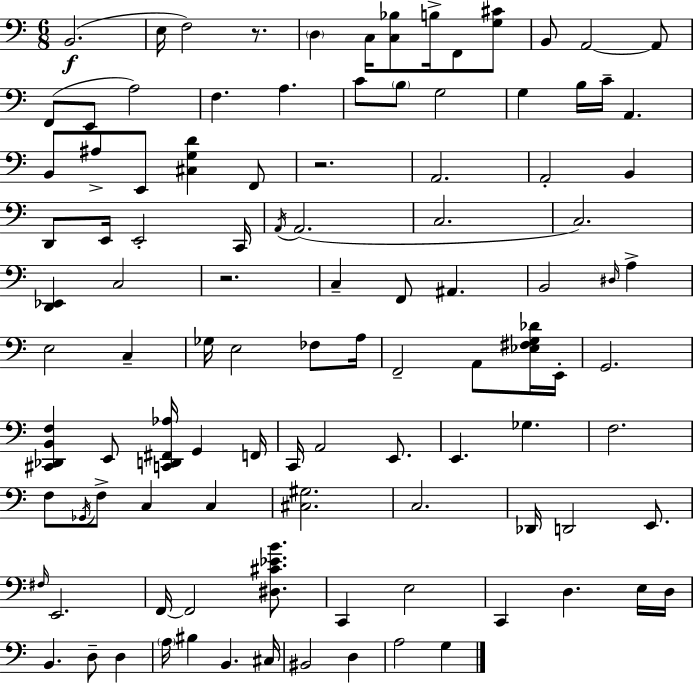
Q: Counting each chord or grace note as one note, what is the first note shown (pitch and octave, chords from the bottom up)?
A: B2